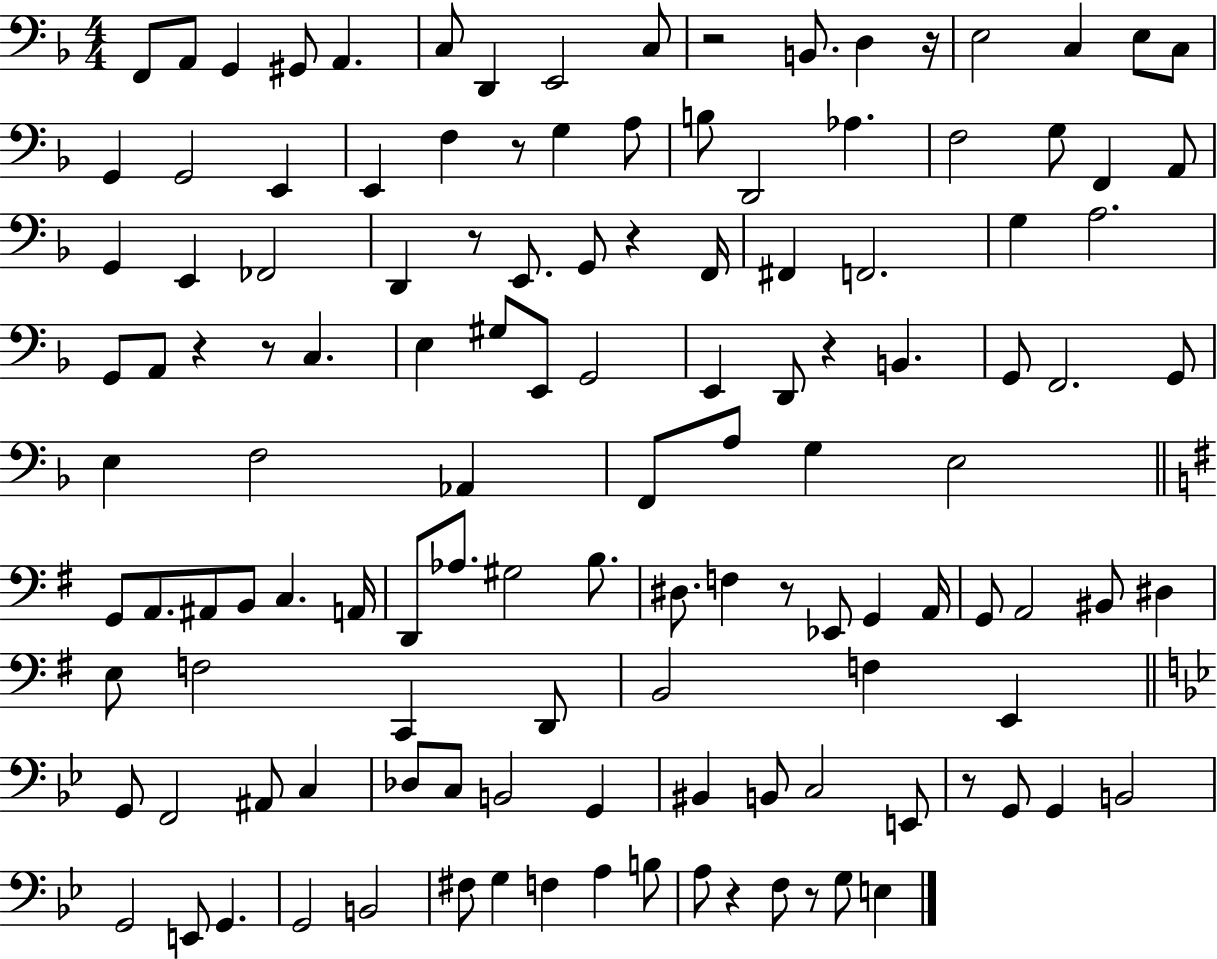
X:1
T:
M:4/4
L:1/8
K:F clef=bass
F,, A,, G,,2 ^G,, A,,3 | C, D,,2 E,,4 C, | z4 =B,,3/2 D,2 z/2 | E,4 C,2 E, C, |
G,,2 G,,4 E,,2 | E,,2 F,2 z G,2 A, | =B, D,,4 _A,3 | F,4 G, F,,2 A,, |
G,,2 E,,2 _F,,4 | D,,2 z E,,3/2 G,, z2 F,,/2 | ^F,,2 =F,,6 | G,2 A,6 |
G,, A,, z2 z C,3 | E,2 ^G, E,, =G,,4 | E,,2 D,, z2 =B,,3 | G,, F,,6 G,, |
E,2 F,4 _A,,2 | F,, A, G,2 E,4 ||
K:Em clef=bass
G,, A,,3/2 ^A,, B,, C,3 =A,,/2 | D,, _A,3/2 ^G,4 B,3/2 | ^D,3/2 =F,2 z _E,, G,,2 A,,/2 | G,, A,,4 ^B,, ^D,2 |
E, =F,4 C,,2 D,, | B,,4 =F,2 E,,2 ||
K:Gm clef=bass
G,, F,,4 ^A,, C,2 | _D, C, =B,,4 G,,2 | ^B,,2 =B,, C,4 =E,, | z G,, G,,2 =B,,4 |
G,,4 =E,, G,,3 | G,,4 =B,,4 | ^F, G,2 =F,2 A,2 =B, | A, z2 F, z G, =E,2 |]